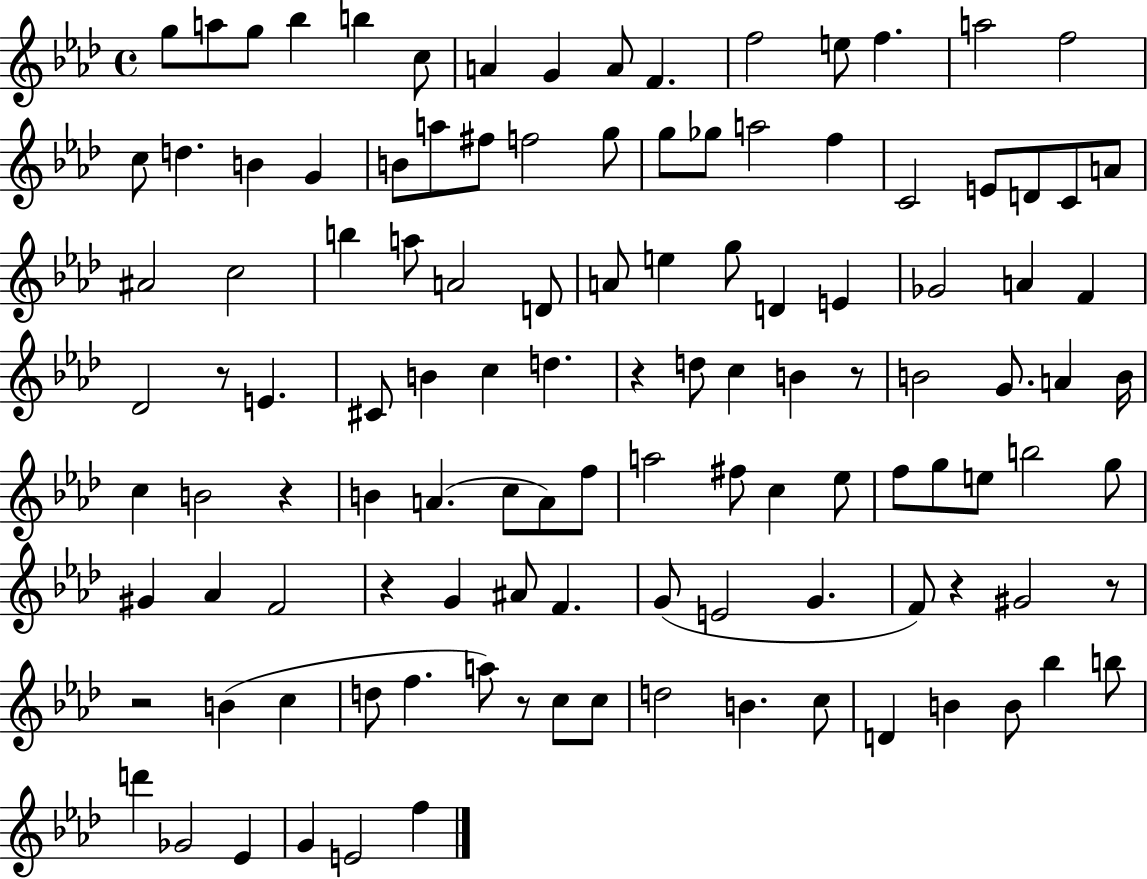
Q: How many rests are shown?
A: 9